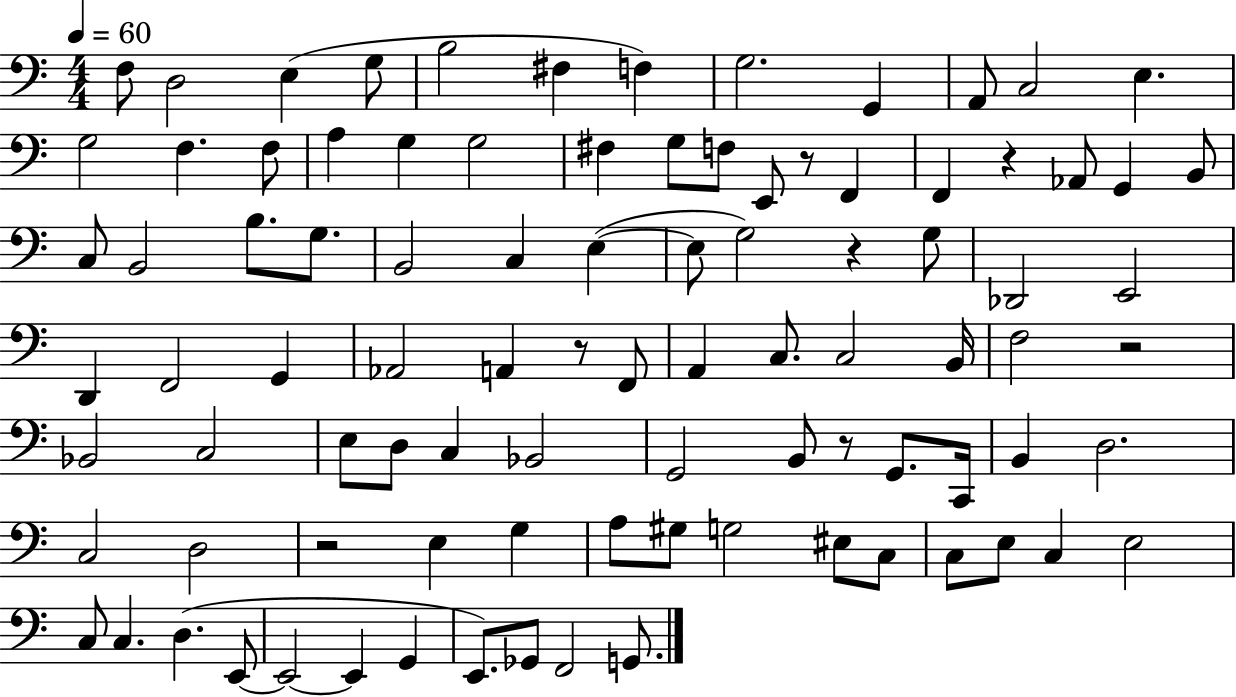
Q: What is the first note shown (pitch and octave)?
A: F3